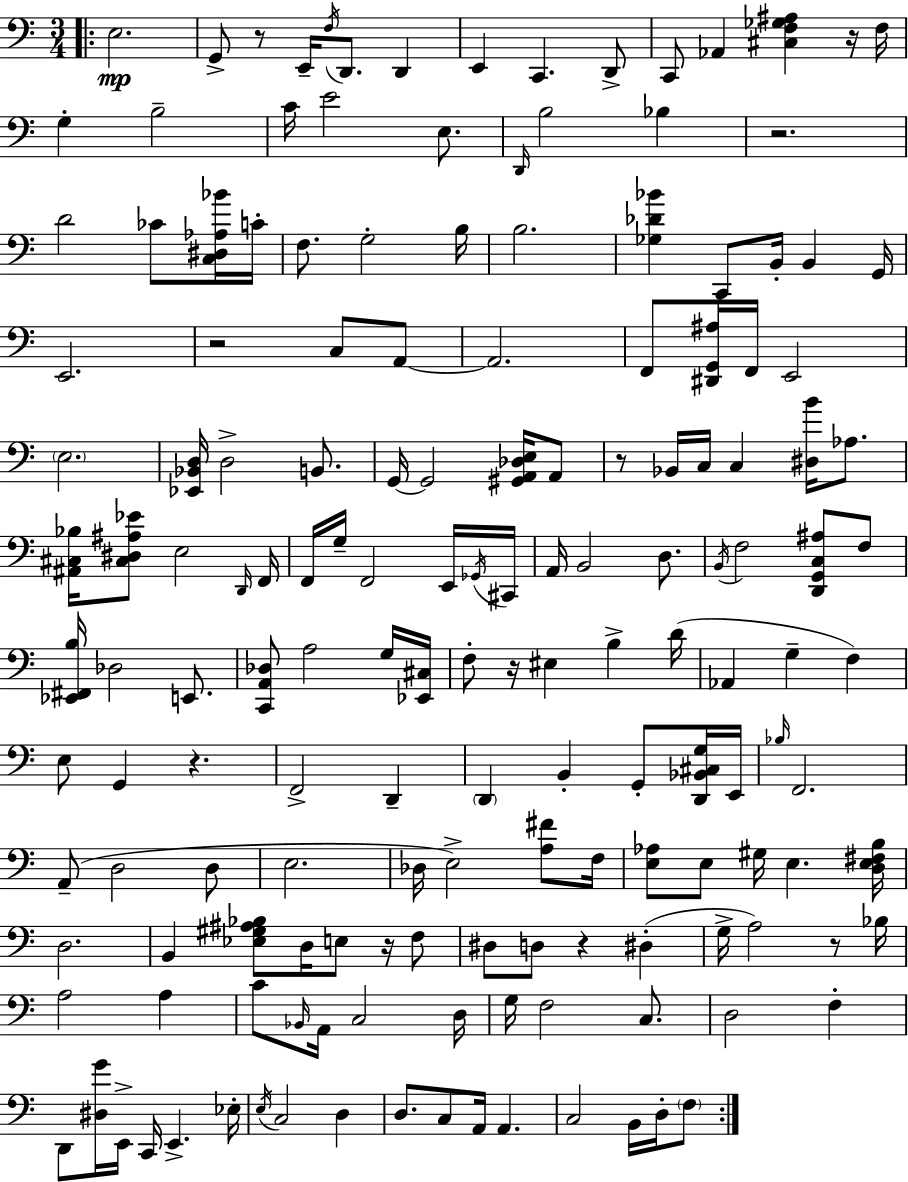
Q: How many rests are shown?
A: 10